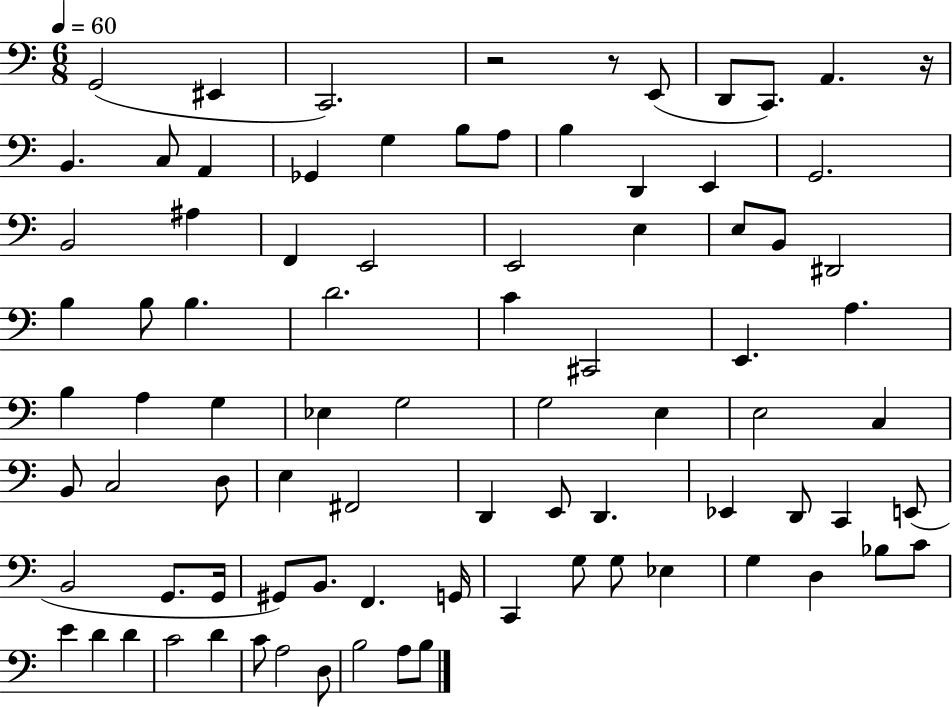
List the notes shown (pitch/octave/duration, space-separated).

G2/h E#2/q C2/h. R/h R/e E2/e D2/e C2/e. A2/q. R/s B2/q. C3/e A2/q Gb2/q G3/q B3/e A3/e B3/q D2/q E2/q G2/h. B2/h A#3/q F2/q E2/h E2/h E3/q E3/e B2/e D#2/h B3/q B3/e B3/q. D4/h. C4/q C#2/h E2/q. A3/q. B3/q A3/q G3/q Eb3/q G3/h G3/h E3/q E3/h C3/q B2/e C3/h D3/e E3/q F#2/h D2/q E2/e D2/q. Eb2/q D2/e C2/q E2/e B2/h G2/e. G2/s G#2/e B2/e. F2/q. G2/s C2/q G3/e G3/e Eb3/q G3/q D3/q Bb3/e C4/e E4/q D4/q D4/q C4/h D4/q C4/e A3/h D3/e B3/h A3/e B3/e